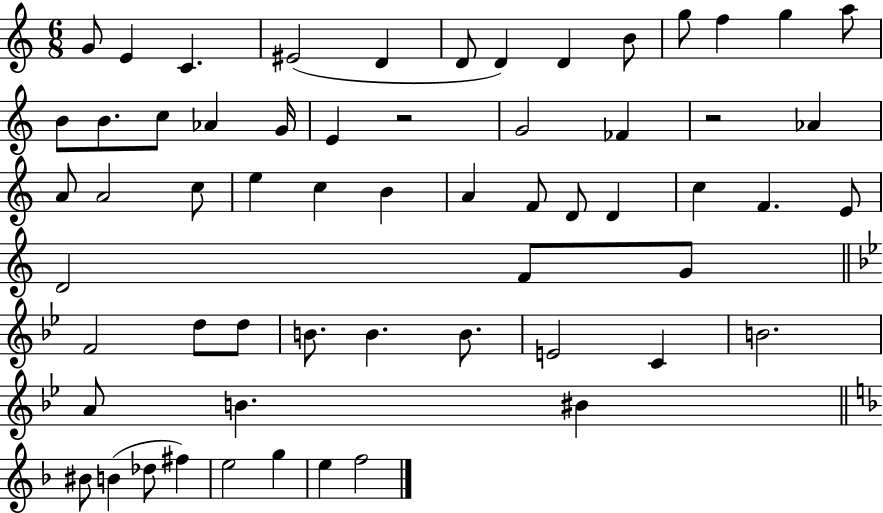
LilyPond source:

{
  \clef treble
  \numericTimeSignature
  \time 6/8
  \key c \major
  g'8 e'4 c'4. | eis'2( d'4 | d'8 d'4) d'4 b'8 | g''8 f''4 g''4 a''8 | \break b'8 b'8. c''8 aes'4 g'16 | e'4 r2 | g'2 fes'4 | r2 aes'4 | \break a'8 a'2 c''8 | e''4 c''4 b'4 | a'4 f'8 d'8 d'4 | c''4 f'4. e'8 | \break d'2 f'8 g'8 | \bar "||" \break \key bes \major f'2 d''8 d''8 | b'8. b'4. b'8. | e'2 c'4 | b'2. | \break a'8 b'4. bis'4 | \bar "||" \break \key d \minor bis'8 b'4( des''8 fis''4) | e''2 g''4 | e''4 f''2 | \bar "|."
}